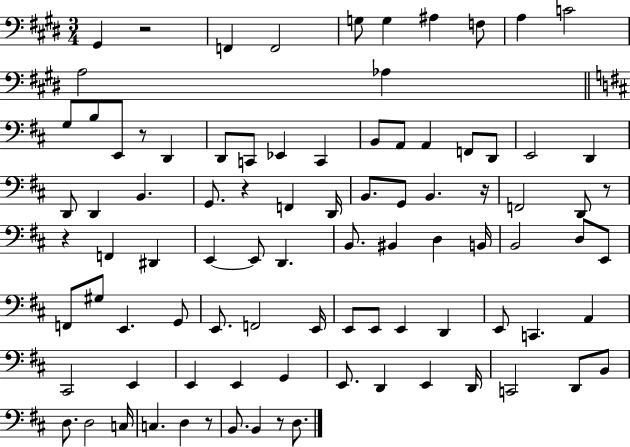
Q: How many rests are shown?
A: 8